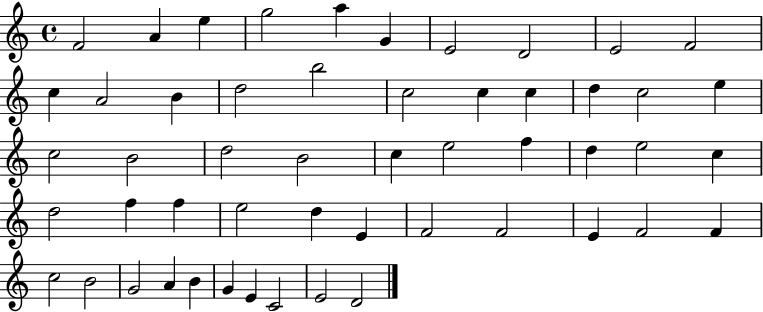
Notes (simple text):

F4/h A4/q E5/q G5/h A5/q G4/q E4/h D4/h E4/h F4/h C5/q A4/h B4/q D5/h B5/h C5/h C5/q C5/q D5/q C5/h E5/q C5/h B4/h D5/h B4/h C5/q E5/h F5/q D5/q E5/h C5/q D5/h F5/q F5/q E5/h D5/q E4/q F4/h F4/h E4/q F4/h F4/q C5/h B4/h G4/h A4/q B4/q G4/q E4/q C4/h E4/h D4/h